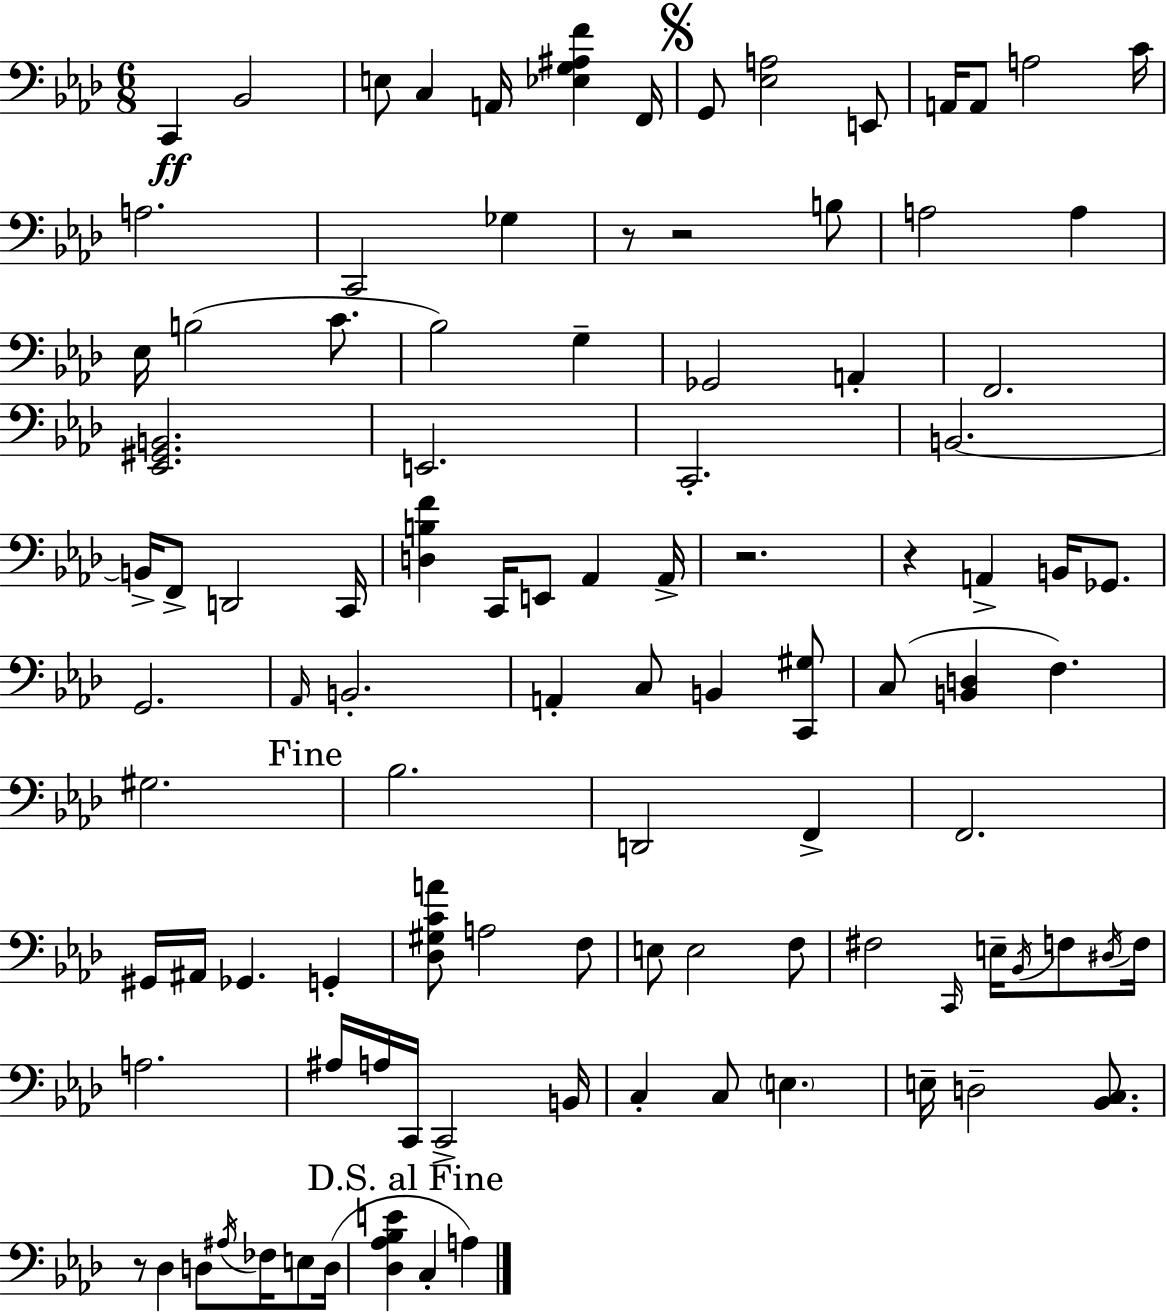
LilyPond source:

{
  \clef bass
  \numericTimeSignature
  \time 6/8
  \key f \minor
  c,4\ff bes,2 | e8 c4 a,16 <ees g ais f'>4 f,16 | \mark \markup { \musicglyph "scripts.segno" } g,8 <ees a>2 e,8 | a,16 a,8 a2 c'16 | \break a2. | c,2 ges4 | r8 r2 b8 | a2 a4 | \break ees16 b2( c'8. | bes2) g4-- | ges,2 a,4-. | f,2. | \break <ees, gis, b,>2. | e,2. | c,2.-. | b,2.~ | \break b,16-> f,8-> d,2 c,16 | <d b f'>4 c,16 e,8 aes,4 aes,16-> | r2. | r4 a,4-> b,16 ges,8. | \break g,2. | \grace { aes,16 } b,2.-. | a,4-. c8 b,4 <c, gis>8 | c8( <b, d>4 f4.) | \break gis2. | \once \override Score.RehearsalMark.break-visibility = #begin-of-line-invisible \once \override Score.RehearsalMark.self-alignment-X = #RIGHT \mark "Fine" bes2. | d,2 f,4-> | f,2. | \break gis,16 ais,16 ges,4. g,4-. | <des gis c' a'>8 a2 f8 | e8 e2 f8 | fis2 \grace { c,16 } e16-- \acciaccatura { bes,16 } f8 \acciaccatura { dis16 } f16 | \break a2. | ais16 a16 c,16 c,2-> b,16 | c4-. c8 \parenthesize e4. | e16-- d2-- <bes, c>8. | \break r8 des4 d8 \acciaccatura { ais16 } fes16 e8 d16( | <des aes bes e'>4 c4-. a4) | \once \override Score.RehearsalMark.break-visibility = #begin-of-line-invisible \once \override Score.RehearsalMark.self-alignment-X = #RIGHT \mark "D.S. al Fine" \bar "|."
}